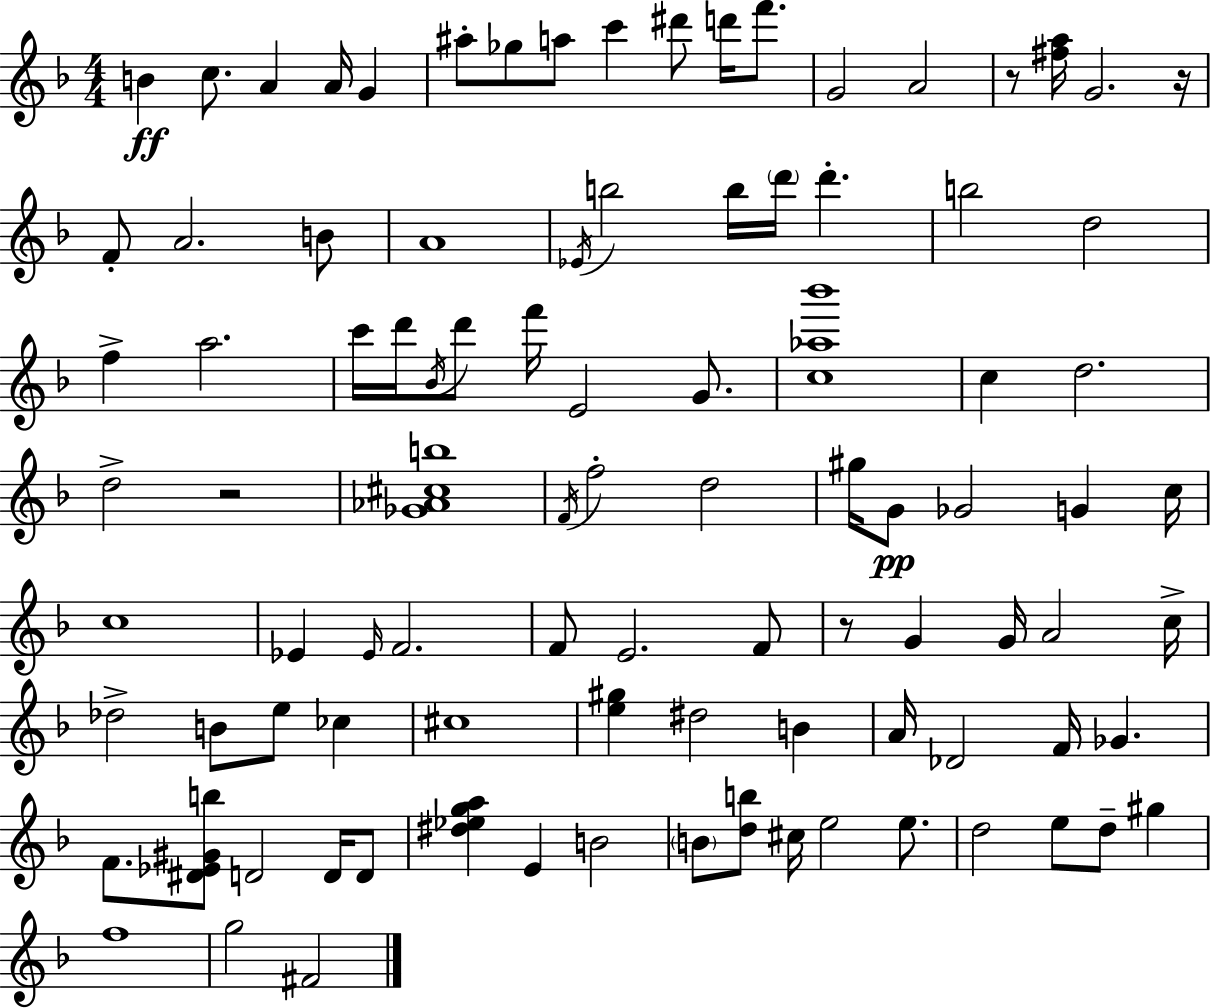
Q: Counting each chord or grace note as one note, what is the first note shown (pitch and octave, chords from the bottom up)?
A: B4